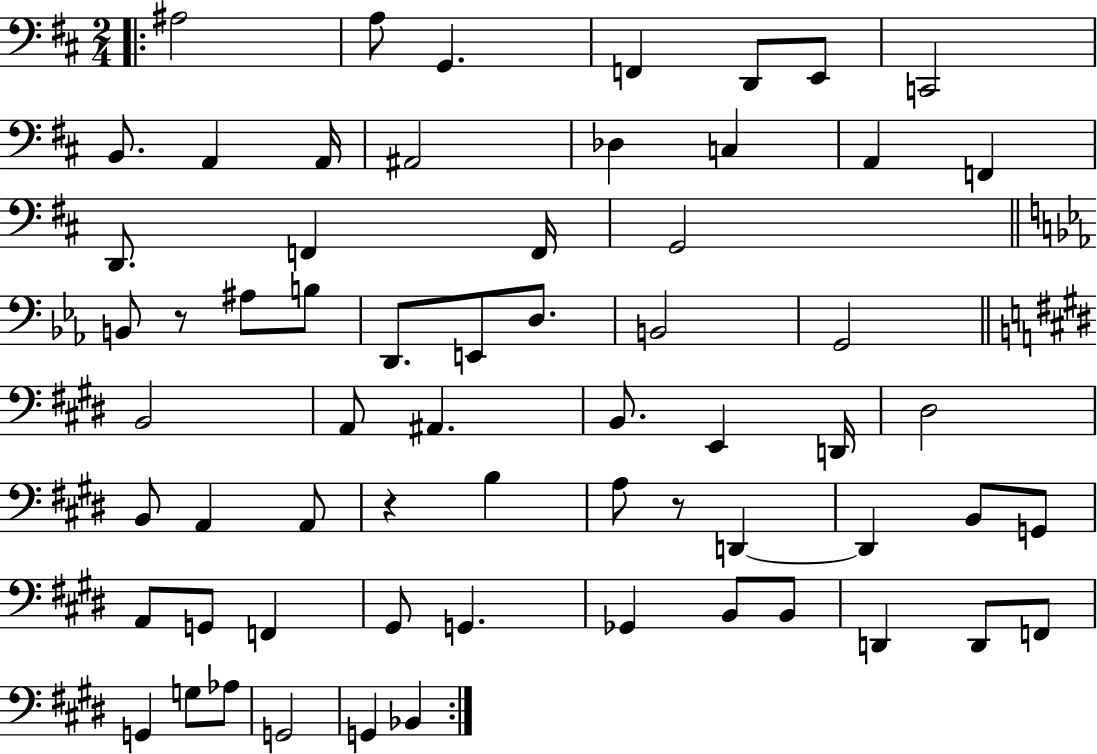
A#3/h A3/e G2/q. F2/q D2/e E2/e C2/h B2/e. A2/q A2/s A#2/h Db3/q C3/q A2/q F2/q D2/e. F2/q F2/s G2/h B2/e R/e A#3/e B3/e D2/e. E2/e D3/e. B2/h G2/h B2/h A2/e A#2/q. B2/e. E2/q D2/s D#3/h B2/e A2/q A2/e R/q B3/q A3/e R/e D2/q D2/q B2/e G2/e A2/e G2/e F2/q G#2/e G2/q. Gb2/q B2/e B2/e D2/q D2/e F2/e G2/q G3/e Ab3/e G2/h G2/q Bb2/q